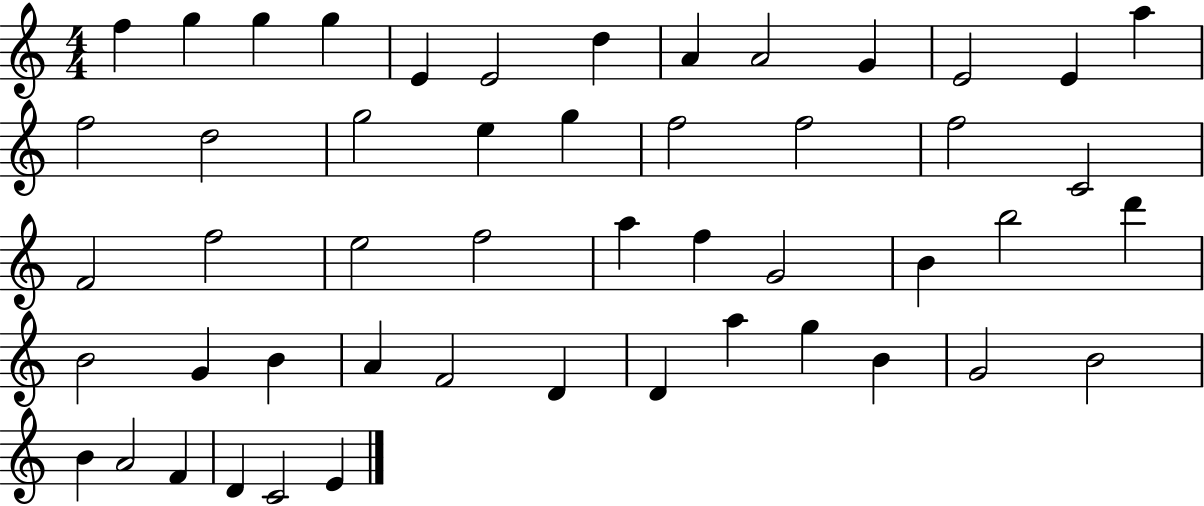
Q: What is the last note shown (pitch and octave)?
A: E4